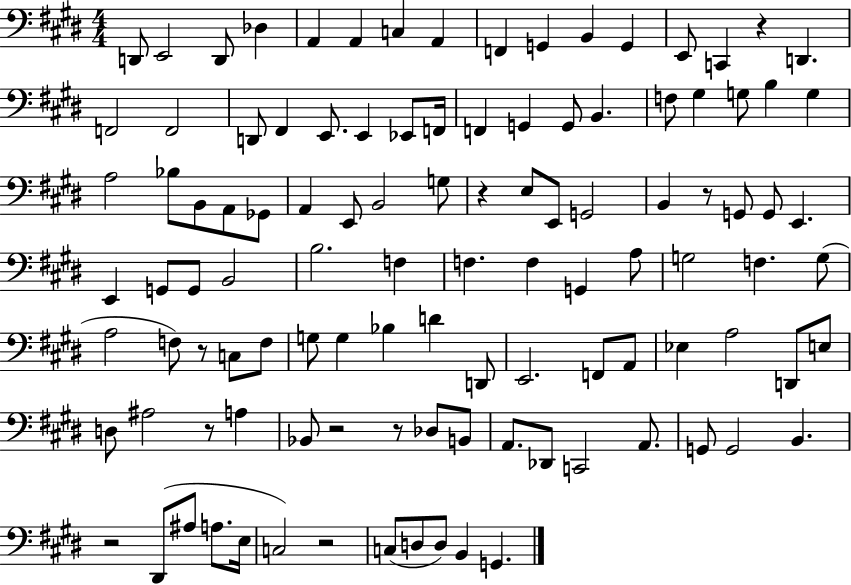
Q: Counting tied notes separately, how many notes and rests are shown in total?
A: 109